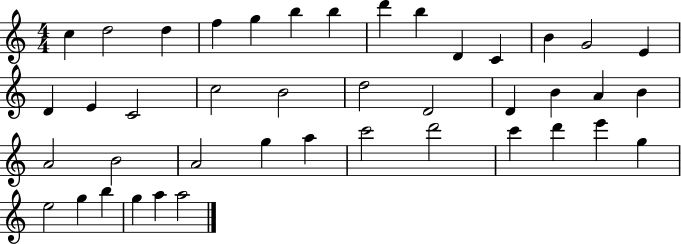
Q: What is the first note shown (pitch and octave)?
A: C5